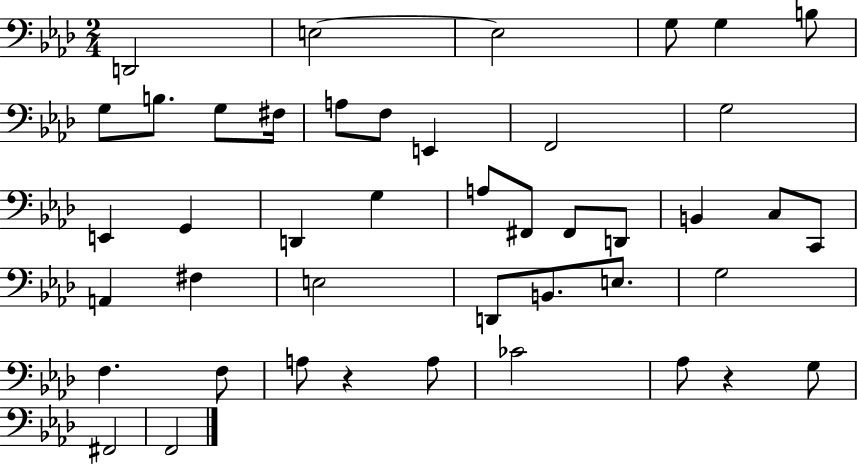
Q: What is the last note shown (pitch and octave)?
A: F2